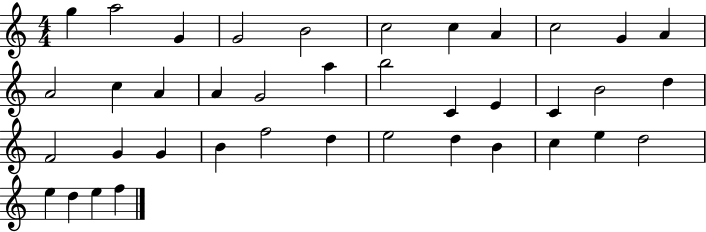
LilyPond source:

{
  \clef treble
  \numericTimeSignature
  \time 4/4
  \key c \major
  g''4 a''2 g'4 | g'2 b'2 | c''2 c''4 a'4 | c''2 g'4 a'4 | \break a'2 c''4 a'4 | a'4 g'2 a''4 | b''2 c'4 e'4 | c'4 b'2 d''4 | \break f'2 g'4 g'4 | b'4 f''2 d''4 | e''2 d''4 b'4 | c''4 e''4 d''2 | \break e''4 d''4 e''4 f''4 | \bar "|."
}